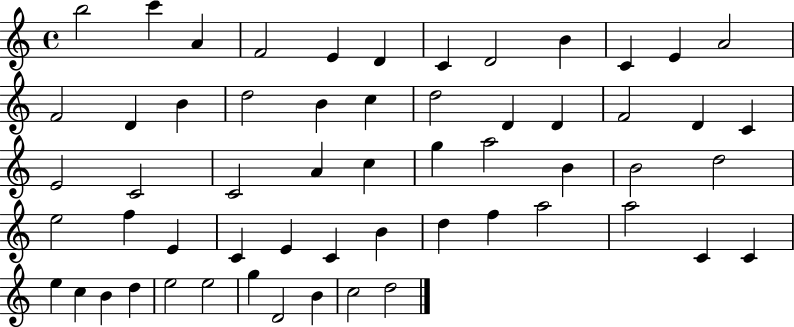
{
  \clef treble
  \time 4/4
  \defaultTimeSignature
  \key c \major
  b''2 c'''4 a'4 | f'2 e'4 d'4 | c'4 d'2 b'4 | c'4 e'4 a'2 | \break f'2 d'4 b'4 | d''2 b'4 c''4 | d''2 d'4 d'4 | f'2 d'4 c'4 | \break e'2 c'2 | c'2 a'4 c''4 | g''4 a''2 b'4 | b'2 d''2 | \break e''2 f''4 e'4 | c'4 e'4 c'4 b'4 | d''4 f''4 a''2 | a''2 c'4 c'4 | \break e''4 c''4 b'4 d''4 | e''2 e''2 | g''4 d'2 b'4 | c''2 d''2 | \break \bar "|."
}